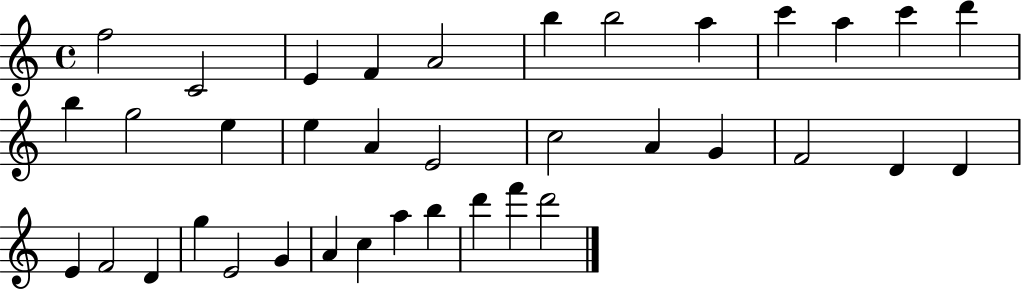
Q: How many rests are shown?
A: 0